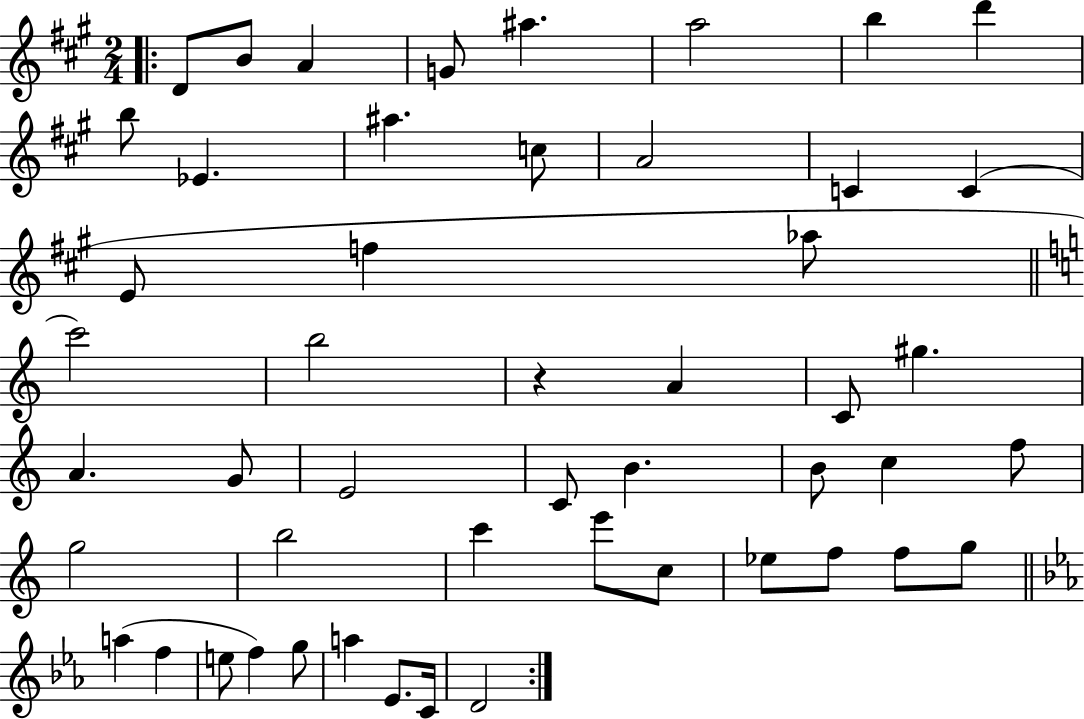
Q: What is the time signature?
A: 2/4